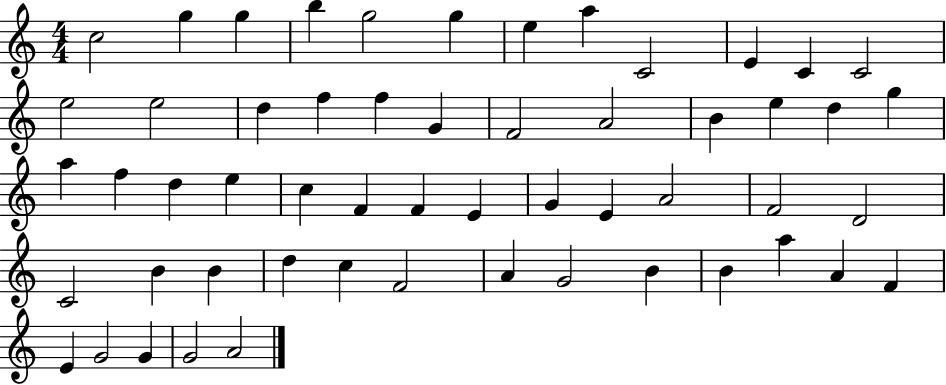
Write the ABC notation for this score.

X:1
T:
M:4/4
L:1/8
K:C
c4 g2 g2 | b2 g4 g2 | e2 a2 C4 | E2 C2 C4 |
e4 e4 | d2 f2 f2 G2 | F4 A4 | B2 e2 d2 g2 |
a2 f2 d2 e2 | c2 F2 F2 E2 | G2 E2 A4 | F4 D4 |
C4 B2 B2 | d2 c2 F4 | A2 G4 B2 | B2 a2 A2 F2 |
E2 G4 G2 | G4 A4 |]